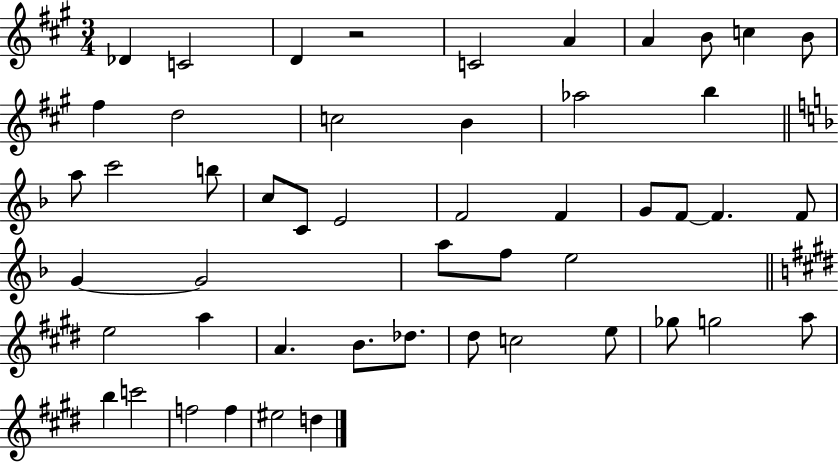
Db4/q C4/h D4/q R/h C4/h A4/q A4/q B4/e C5/q B4/e F#5/q D5/h C5/h B4/q Ab5/h B5/q A5/e C6/h B5/e C5/e C4/e E4/h F4/h F4/q G4/e F4/e F4/q. F4/e G4/q G4/h A5/e F5/e E5/h E5/h A5/q A4/q. B4/e. Db5/e. D#5/e C5/h E5/e Gb5/e G5/h A5/e B5/q C6/h F5/h F5/q E#5/h D5/q